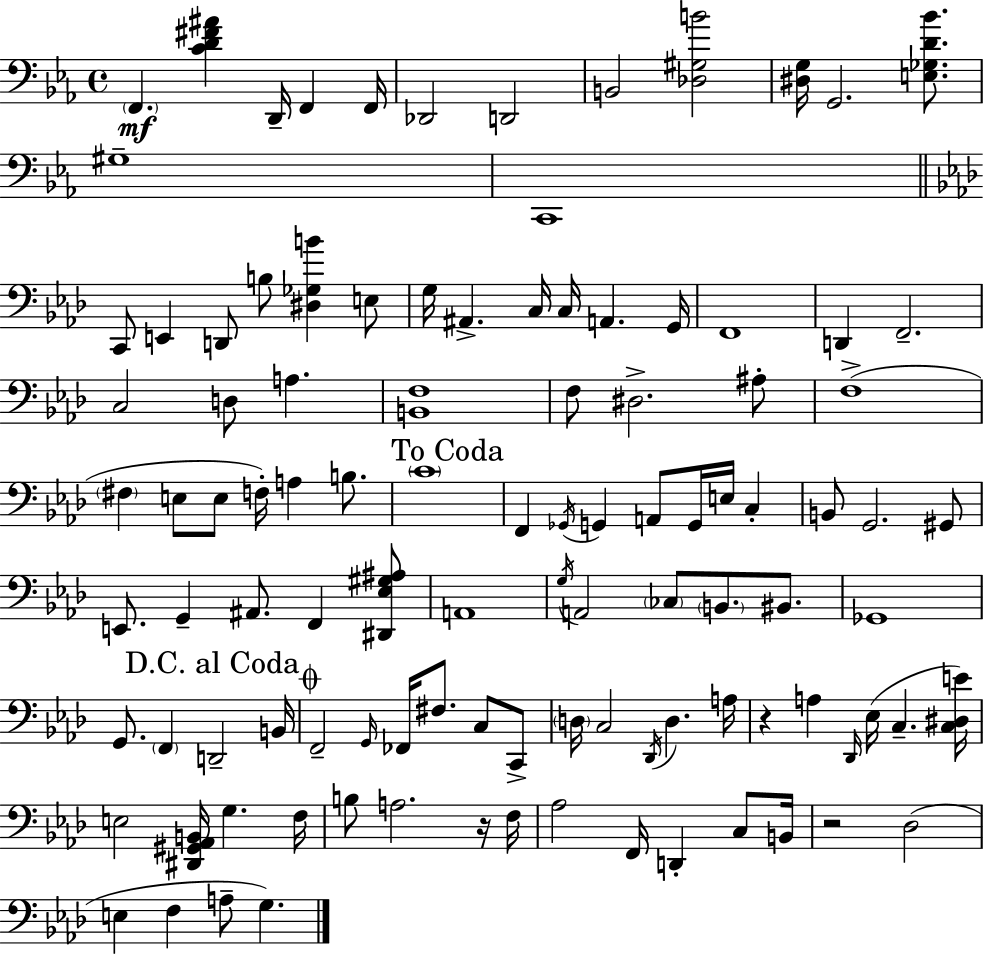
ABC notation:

X:1
T:
M:C
L:1/8
K:Cm clef=bass
!mf!F,,3 [CD^F^A]2 !tenuto!D,,/2 =F,,2 =F,,/2 | _D,,4 =D,,4 | =B,,4 [_D,^G,=B]4 | [^D,G,]/2 G,,6 [=E,_G,=DB]3/2 |
!tenuto!^G,8 | C,,8 ||
K:Ab clef=bass
C,, =E,,2 =D,, =B, [^D,_G,=B]2 =E, | G,/2 !accent!^A,,3 C,/2 C,/2 =A,,3 G,,/2 | F,,8 | =D,,2 !tenuto!F,,6 |
C,4 =D, =A,3 | [=B,,F,]8 | F, !accent!^D,6 .^A, | (!accent!F,8 |
^F,2 =E, =E, .=F,/2) =A,2 =B,3/2 | C8 "^To Coda"| F,,2 {/_G,,/2} =G,,2 =A,, =G,,/2 =E,/2 .C,2 | =B,, G,,6 ^G,, |
=E,,3/2 !tenuto!G,,2 ^A,,3/2 F,,2 [^D,,_E,^G,^A,] | =A,,8 | {/G,/2} =A,,4 _C, =B,,3/2 ^B,,3/2 | _G,,8 |
G,,3/2 F,,2 !tenuto!=D,,4 =B,,/2 "^D.C. al Coda"| !coda!!tenuto!F,,4 {G,,/2} _F,,/2 ^F,3/2 C, !accent!C,, | =D,/2 C,4 {/_D,,/2} =D,3 =A,/2 | z2 =A,2 {D,,/2} (E,/2 !tenuto!C,3 [C,^D,=E]/2) |
=E,4 [^D,,^G,,A,,=B,,]/2 =G,3 F,/2 | =B, =A,6 z/2 F,/2 | A,4 F,,/2 .=D,,2 C, =B,,/2 | z4 (D,4 |
=E,2 F,2 !tenuto!=A, G,3) |]